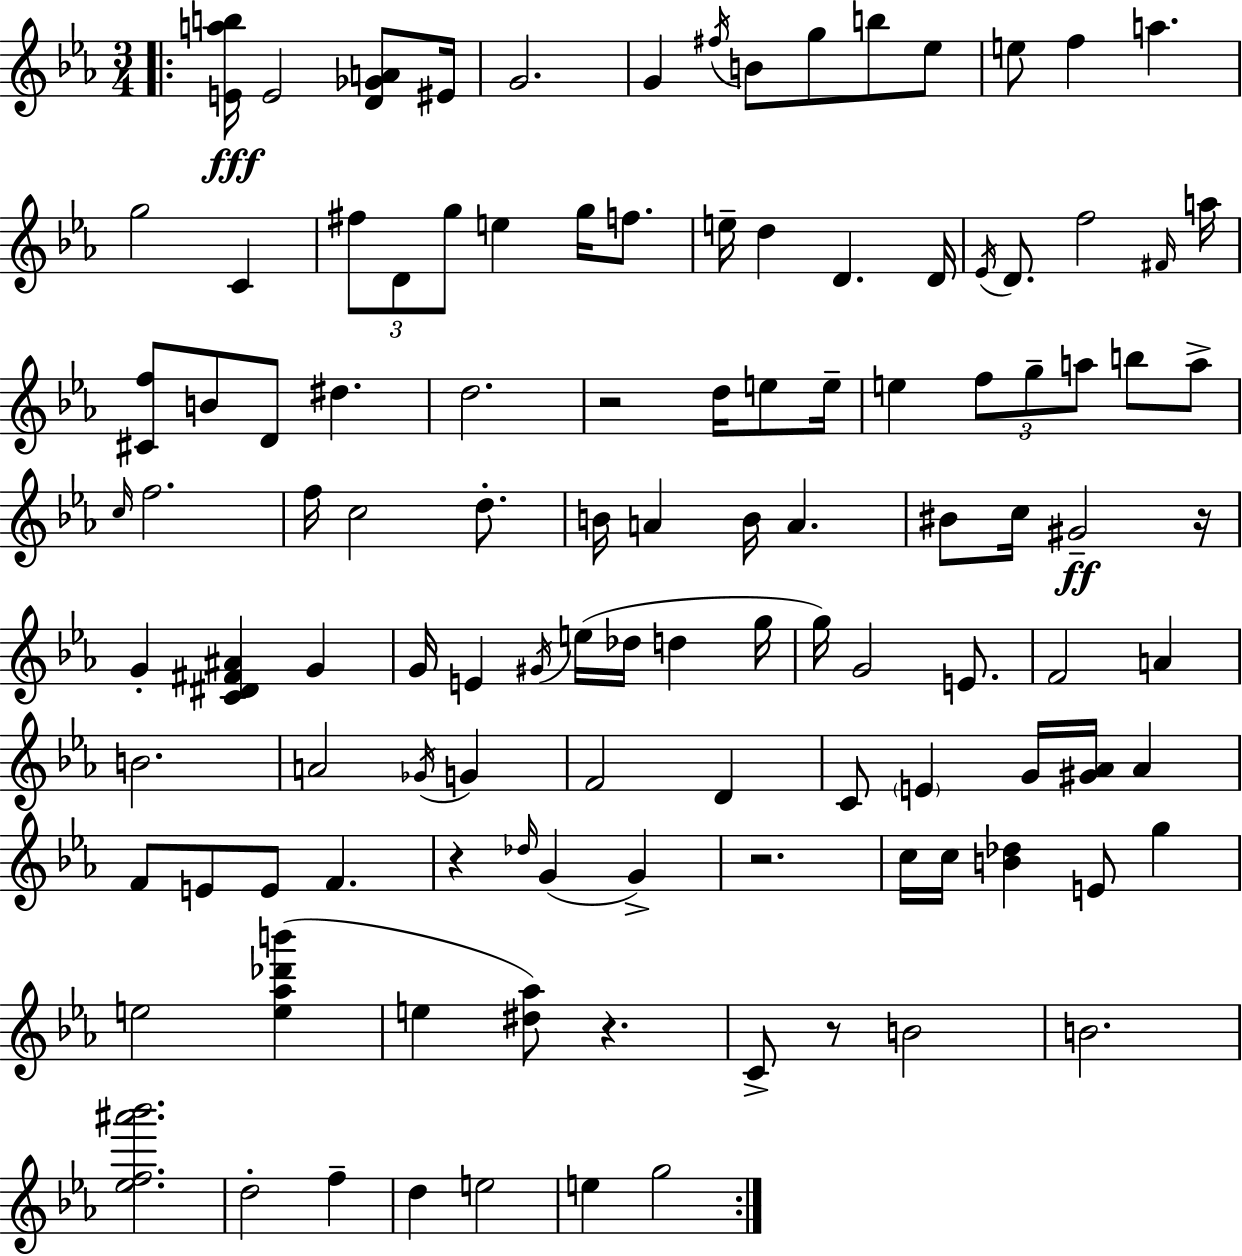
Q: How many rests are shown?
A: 6